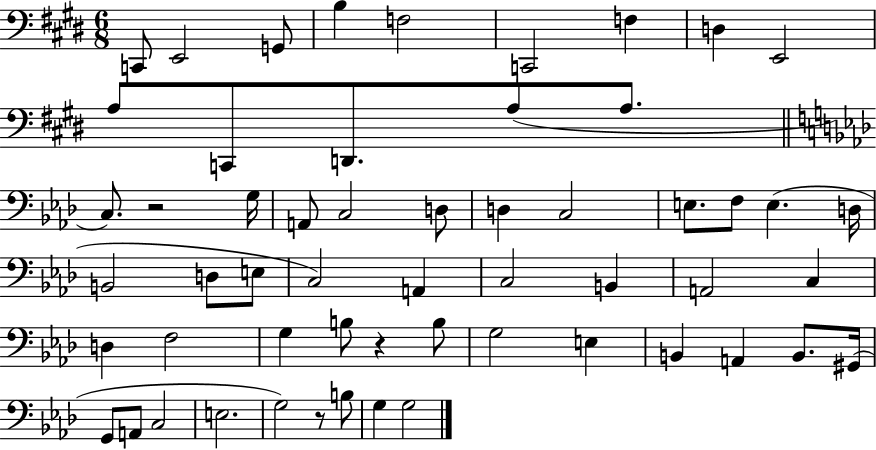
X:1
T:
M:6/8
L:1/8
K:E clef=bass
=C,, E,,4 =G,, | B,2 =F,4 | =C,,4 =F,2 | =D,2 E,,4 |
A, =C,, =D,,3/2 (A, A,3/2 ||
K:Ab clef=bass
C,3/2) z4 G,/2 | =A,, C,4 =D, | =D,2 C,4 | =E,3/2 F, (=E,3 =D,/2 |
=B,,4 =D, =E, | C,4) =A,,2 | C,4 =B,,2 | =A,,4 C,2 |
=D,2 F,4 | G,2 =B, z2 =B, | G,4 =E,2 | =B,,2 =A,,2 =B,,3/2 (^G,,/2 |
G,, =A,, C,4 | =E,6 | G,4) z =B, | G,2 G,4 |]